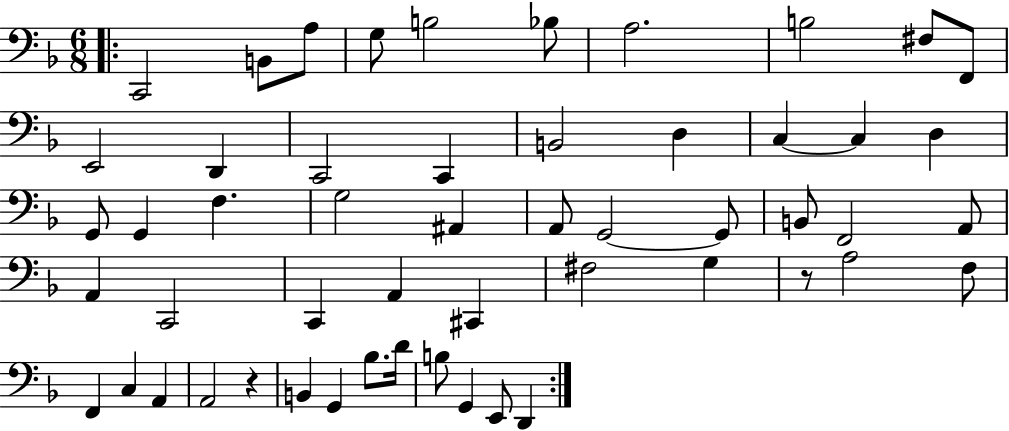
C2/h B2/e A3/e G3/e B3/h Bb3/e A3/h. B3/h F#3/e F2/e E2/h D2/q C2/h C2/q B2/h D3/q C3/q C3/q D3/q G2/e G2/q F3/q. G3/h A#2/q A2/e G2/h G2/e B2/e F2/h A2/e A2/q C2/h C2/q A2/q C#2/q F#3/h G3/q R/e A3/h F3/e F2/q C3/q A2/q A2/h R/q B2/q G2/q Bb3/e. D4/s B3/e G2/q E2/e D2/q